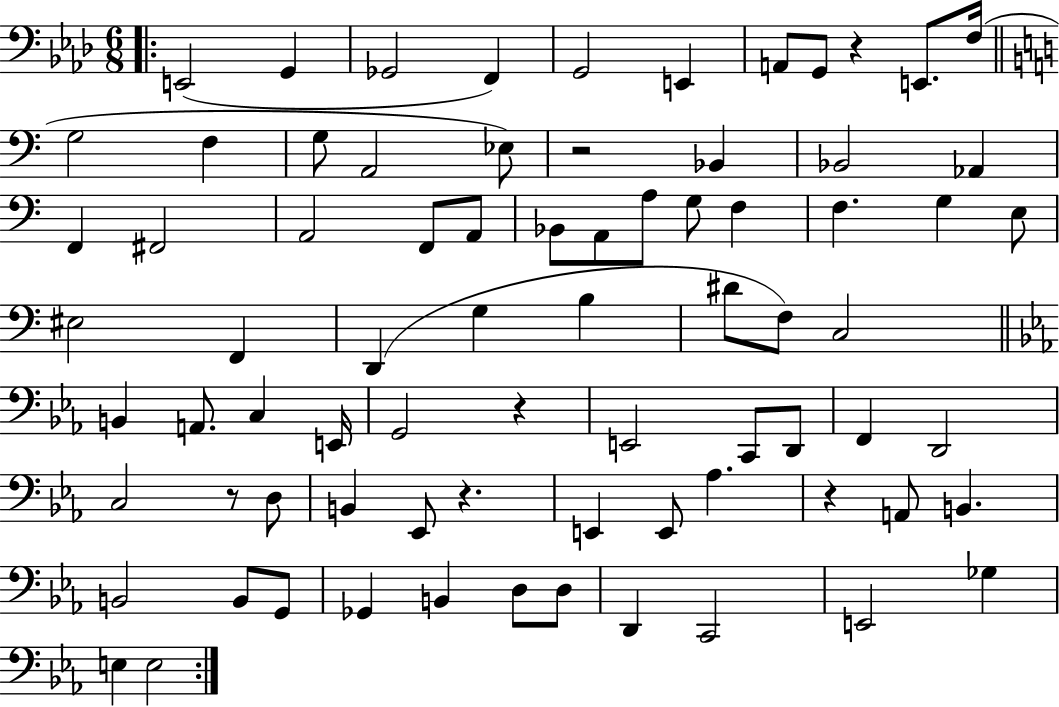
{
  \clef bass
  \numericTimeSignature
  \time 6/8
  \key aes \major
  \repeat volta 2 { \bar ".|:" e,2( g,4 | ges,2 f,4) | g,2 e,4 | a,8 g,8 r4 e,8. f16( | \break \bar "||" \break \key c \major g2 f4 | g8 a,2 ees8) | r2 bes,4 | bes,2 aes,4 | \break f,4 fis,2 | a,2 f,8 a,8 | bes,8 a,8 a8 g8 f4 | f4. g4 e8 | \break eis2 f,4 | d,4( g4 b4 | dis'8 f8) c2 | \bar "||" \break \key c \minor b,4 a,8. c4 e,16 | g,2 r4 | e,2 c,8 d,8 | f,4 d,2 | \break c2 r8 d8 | b,4 ees,8 r4. | e,4 e,8 aes4. | r4 a,8 b,4. | \break b,2 b,8 g,8 | ges,4 b,4 d8 d8 | d,4 c,2 | e,2 ges4 | \break e4 e2 | }
}